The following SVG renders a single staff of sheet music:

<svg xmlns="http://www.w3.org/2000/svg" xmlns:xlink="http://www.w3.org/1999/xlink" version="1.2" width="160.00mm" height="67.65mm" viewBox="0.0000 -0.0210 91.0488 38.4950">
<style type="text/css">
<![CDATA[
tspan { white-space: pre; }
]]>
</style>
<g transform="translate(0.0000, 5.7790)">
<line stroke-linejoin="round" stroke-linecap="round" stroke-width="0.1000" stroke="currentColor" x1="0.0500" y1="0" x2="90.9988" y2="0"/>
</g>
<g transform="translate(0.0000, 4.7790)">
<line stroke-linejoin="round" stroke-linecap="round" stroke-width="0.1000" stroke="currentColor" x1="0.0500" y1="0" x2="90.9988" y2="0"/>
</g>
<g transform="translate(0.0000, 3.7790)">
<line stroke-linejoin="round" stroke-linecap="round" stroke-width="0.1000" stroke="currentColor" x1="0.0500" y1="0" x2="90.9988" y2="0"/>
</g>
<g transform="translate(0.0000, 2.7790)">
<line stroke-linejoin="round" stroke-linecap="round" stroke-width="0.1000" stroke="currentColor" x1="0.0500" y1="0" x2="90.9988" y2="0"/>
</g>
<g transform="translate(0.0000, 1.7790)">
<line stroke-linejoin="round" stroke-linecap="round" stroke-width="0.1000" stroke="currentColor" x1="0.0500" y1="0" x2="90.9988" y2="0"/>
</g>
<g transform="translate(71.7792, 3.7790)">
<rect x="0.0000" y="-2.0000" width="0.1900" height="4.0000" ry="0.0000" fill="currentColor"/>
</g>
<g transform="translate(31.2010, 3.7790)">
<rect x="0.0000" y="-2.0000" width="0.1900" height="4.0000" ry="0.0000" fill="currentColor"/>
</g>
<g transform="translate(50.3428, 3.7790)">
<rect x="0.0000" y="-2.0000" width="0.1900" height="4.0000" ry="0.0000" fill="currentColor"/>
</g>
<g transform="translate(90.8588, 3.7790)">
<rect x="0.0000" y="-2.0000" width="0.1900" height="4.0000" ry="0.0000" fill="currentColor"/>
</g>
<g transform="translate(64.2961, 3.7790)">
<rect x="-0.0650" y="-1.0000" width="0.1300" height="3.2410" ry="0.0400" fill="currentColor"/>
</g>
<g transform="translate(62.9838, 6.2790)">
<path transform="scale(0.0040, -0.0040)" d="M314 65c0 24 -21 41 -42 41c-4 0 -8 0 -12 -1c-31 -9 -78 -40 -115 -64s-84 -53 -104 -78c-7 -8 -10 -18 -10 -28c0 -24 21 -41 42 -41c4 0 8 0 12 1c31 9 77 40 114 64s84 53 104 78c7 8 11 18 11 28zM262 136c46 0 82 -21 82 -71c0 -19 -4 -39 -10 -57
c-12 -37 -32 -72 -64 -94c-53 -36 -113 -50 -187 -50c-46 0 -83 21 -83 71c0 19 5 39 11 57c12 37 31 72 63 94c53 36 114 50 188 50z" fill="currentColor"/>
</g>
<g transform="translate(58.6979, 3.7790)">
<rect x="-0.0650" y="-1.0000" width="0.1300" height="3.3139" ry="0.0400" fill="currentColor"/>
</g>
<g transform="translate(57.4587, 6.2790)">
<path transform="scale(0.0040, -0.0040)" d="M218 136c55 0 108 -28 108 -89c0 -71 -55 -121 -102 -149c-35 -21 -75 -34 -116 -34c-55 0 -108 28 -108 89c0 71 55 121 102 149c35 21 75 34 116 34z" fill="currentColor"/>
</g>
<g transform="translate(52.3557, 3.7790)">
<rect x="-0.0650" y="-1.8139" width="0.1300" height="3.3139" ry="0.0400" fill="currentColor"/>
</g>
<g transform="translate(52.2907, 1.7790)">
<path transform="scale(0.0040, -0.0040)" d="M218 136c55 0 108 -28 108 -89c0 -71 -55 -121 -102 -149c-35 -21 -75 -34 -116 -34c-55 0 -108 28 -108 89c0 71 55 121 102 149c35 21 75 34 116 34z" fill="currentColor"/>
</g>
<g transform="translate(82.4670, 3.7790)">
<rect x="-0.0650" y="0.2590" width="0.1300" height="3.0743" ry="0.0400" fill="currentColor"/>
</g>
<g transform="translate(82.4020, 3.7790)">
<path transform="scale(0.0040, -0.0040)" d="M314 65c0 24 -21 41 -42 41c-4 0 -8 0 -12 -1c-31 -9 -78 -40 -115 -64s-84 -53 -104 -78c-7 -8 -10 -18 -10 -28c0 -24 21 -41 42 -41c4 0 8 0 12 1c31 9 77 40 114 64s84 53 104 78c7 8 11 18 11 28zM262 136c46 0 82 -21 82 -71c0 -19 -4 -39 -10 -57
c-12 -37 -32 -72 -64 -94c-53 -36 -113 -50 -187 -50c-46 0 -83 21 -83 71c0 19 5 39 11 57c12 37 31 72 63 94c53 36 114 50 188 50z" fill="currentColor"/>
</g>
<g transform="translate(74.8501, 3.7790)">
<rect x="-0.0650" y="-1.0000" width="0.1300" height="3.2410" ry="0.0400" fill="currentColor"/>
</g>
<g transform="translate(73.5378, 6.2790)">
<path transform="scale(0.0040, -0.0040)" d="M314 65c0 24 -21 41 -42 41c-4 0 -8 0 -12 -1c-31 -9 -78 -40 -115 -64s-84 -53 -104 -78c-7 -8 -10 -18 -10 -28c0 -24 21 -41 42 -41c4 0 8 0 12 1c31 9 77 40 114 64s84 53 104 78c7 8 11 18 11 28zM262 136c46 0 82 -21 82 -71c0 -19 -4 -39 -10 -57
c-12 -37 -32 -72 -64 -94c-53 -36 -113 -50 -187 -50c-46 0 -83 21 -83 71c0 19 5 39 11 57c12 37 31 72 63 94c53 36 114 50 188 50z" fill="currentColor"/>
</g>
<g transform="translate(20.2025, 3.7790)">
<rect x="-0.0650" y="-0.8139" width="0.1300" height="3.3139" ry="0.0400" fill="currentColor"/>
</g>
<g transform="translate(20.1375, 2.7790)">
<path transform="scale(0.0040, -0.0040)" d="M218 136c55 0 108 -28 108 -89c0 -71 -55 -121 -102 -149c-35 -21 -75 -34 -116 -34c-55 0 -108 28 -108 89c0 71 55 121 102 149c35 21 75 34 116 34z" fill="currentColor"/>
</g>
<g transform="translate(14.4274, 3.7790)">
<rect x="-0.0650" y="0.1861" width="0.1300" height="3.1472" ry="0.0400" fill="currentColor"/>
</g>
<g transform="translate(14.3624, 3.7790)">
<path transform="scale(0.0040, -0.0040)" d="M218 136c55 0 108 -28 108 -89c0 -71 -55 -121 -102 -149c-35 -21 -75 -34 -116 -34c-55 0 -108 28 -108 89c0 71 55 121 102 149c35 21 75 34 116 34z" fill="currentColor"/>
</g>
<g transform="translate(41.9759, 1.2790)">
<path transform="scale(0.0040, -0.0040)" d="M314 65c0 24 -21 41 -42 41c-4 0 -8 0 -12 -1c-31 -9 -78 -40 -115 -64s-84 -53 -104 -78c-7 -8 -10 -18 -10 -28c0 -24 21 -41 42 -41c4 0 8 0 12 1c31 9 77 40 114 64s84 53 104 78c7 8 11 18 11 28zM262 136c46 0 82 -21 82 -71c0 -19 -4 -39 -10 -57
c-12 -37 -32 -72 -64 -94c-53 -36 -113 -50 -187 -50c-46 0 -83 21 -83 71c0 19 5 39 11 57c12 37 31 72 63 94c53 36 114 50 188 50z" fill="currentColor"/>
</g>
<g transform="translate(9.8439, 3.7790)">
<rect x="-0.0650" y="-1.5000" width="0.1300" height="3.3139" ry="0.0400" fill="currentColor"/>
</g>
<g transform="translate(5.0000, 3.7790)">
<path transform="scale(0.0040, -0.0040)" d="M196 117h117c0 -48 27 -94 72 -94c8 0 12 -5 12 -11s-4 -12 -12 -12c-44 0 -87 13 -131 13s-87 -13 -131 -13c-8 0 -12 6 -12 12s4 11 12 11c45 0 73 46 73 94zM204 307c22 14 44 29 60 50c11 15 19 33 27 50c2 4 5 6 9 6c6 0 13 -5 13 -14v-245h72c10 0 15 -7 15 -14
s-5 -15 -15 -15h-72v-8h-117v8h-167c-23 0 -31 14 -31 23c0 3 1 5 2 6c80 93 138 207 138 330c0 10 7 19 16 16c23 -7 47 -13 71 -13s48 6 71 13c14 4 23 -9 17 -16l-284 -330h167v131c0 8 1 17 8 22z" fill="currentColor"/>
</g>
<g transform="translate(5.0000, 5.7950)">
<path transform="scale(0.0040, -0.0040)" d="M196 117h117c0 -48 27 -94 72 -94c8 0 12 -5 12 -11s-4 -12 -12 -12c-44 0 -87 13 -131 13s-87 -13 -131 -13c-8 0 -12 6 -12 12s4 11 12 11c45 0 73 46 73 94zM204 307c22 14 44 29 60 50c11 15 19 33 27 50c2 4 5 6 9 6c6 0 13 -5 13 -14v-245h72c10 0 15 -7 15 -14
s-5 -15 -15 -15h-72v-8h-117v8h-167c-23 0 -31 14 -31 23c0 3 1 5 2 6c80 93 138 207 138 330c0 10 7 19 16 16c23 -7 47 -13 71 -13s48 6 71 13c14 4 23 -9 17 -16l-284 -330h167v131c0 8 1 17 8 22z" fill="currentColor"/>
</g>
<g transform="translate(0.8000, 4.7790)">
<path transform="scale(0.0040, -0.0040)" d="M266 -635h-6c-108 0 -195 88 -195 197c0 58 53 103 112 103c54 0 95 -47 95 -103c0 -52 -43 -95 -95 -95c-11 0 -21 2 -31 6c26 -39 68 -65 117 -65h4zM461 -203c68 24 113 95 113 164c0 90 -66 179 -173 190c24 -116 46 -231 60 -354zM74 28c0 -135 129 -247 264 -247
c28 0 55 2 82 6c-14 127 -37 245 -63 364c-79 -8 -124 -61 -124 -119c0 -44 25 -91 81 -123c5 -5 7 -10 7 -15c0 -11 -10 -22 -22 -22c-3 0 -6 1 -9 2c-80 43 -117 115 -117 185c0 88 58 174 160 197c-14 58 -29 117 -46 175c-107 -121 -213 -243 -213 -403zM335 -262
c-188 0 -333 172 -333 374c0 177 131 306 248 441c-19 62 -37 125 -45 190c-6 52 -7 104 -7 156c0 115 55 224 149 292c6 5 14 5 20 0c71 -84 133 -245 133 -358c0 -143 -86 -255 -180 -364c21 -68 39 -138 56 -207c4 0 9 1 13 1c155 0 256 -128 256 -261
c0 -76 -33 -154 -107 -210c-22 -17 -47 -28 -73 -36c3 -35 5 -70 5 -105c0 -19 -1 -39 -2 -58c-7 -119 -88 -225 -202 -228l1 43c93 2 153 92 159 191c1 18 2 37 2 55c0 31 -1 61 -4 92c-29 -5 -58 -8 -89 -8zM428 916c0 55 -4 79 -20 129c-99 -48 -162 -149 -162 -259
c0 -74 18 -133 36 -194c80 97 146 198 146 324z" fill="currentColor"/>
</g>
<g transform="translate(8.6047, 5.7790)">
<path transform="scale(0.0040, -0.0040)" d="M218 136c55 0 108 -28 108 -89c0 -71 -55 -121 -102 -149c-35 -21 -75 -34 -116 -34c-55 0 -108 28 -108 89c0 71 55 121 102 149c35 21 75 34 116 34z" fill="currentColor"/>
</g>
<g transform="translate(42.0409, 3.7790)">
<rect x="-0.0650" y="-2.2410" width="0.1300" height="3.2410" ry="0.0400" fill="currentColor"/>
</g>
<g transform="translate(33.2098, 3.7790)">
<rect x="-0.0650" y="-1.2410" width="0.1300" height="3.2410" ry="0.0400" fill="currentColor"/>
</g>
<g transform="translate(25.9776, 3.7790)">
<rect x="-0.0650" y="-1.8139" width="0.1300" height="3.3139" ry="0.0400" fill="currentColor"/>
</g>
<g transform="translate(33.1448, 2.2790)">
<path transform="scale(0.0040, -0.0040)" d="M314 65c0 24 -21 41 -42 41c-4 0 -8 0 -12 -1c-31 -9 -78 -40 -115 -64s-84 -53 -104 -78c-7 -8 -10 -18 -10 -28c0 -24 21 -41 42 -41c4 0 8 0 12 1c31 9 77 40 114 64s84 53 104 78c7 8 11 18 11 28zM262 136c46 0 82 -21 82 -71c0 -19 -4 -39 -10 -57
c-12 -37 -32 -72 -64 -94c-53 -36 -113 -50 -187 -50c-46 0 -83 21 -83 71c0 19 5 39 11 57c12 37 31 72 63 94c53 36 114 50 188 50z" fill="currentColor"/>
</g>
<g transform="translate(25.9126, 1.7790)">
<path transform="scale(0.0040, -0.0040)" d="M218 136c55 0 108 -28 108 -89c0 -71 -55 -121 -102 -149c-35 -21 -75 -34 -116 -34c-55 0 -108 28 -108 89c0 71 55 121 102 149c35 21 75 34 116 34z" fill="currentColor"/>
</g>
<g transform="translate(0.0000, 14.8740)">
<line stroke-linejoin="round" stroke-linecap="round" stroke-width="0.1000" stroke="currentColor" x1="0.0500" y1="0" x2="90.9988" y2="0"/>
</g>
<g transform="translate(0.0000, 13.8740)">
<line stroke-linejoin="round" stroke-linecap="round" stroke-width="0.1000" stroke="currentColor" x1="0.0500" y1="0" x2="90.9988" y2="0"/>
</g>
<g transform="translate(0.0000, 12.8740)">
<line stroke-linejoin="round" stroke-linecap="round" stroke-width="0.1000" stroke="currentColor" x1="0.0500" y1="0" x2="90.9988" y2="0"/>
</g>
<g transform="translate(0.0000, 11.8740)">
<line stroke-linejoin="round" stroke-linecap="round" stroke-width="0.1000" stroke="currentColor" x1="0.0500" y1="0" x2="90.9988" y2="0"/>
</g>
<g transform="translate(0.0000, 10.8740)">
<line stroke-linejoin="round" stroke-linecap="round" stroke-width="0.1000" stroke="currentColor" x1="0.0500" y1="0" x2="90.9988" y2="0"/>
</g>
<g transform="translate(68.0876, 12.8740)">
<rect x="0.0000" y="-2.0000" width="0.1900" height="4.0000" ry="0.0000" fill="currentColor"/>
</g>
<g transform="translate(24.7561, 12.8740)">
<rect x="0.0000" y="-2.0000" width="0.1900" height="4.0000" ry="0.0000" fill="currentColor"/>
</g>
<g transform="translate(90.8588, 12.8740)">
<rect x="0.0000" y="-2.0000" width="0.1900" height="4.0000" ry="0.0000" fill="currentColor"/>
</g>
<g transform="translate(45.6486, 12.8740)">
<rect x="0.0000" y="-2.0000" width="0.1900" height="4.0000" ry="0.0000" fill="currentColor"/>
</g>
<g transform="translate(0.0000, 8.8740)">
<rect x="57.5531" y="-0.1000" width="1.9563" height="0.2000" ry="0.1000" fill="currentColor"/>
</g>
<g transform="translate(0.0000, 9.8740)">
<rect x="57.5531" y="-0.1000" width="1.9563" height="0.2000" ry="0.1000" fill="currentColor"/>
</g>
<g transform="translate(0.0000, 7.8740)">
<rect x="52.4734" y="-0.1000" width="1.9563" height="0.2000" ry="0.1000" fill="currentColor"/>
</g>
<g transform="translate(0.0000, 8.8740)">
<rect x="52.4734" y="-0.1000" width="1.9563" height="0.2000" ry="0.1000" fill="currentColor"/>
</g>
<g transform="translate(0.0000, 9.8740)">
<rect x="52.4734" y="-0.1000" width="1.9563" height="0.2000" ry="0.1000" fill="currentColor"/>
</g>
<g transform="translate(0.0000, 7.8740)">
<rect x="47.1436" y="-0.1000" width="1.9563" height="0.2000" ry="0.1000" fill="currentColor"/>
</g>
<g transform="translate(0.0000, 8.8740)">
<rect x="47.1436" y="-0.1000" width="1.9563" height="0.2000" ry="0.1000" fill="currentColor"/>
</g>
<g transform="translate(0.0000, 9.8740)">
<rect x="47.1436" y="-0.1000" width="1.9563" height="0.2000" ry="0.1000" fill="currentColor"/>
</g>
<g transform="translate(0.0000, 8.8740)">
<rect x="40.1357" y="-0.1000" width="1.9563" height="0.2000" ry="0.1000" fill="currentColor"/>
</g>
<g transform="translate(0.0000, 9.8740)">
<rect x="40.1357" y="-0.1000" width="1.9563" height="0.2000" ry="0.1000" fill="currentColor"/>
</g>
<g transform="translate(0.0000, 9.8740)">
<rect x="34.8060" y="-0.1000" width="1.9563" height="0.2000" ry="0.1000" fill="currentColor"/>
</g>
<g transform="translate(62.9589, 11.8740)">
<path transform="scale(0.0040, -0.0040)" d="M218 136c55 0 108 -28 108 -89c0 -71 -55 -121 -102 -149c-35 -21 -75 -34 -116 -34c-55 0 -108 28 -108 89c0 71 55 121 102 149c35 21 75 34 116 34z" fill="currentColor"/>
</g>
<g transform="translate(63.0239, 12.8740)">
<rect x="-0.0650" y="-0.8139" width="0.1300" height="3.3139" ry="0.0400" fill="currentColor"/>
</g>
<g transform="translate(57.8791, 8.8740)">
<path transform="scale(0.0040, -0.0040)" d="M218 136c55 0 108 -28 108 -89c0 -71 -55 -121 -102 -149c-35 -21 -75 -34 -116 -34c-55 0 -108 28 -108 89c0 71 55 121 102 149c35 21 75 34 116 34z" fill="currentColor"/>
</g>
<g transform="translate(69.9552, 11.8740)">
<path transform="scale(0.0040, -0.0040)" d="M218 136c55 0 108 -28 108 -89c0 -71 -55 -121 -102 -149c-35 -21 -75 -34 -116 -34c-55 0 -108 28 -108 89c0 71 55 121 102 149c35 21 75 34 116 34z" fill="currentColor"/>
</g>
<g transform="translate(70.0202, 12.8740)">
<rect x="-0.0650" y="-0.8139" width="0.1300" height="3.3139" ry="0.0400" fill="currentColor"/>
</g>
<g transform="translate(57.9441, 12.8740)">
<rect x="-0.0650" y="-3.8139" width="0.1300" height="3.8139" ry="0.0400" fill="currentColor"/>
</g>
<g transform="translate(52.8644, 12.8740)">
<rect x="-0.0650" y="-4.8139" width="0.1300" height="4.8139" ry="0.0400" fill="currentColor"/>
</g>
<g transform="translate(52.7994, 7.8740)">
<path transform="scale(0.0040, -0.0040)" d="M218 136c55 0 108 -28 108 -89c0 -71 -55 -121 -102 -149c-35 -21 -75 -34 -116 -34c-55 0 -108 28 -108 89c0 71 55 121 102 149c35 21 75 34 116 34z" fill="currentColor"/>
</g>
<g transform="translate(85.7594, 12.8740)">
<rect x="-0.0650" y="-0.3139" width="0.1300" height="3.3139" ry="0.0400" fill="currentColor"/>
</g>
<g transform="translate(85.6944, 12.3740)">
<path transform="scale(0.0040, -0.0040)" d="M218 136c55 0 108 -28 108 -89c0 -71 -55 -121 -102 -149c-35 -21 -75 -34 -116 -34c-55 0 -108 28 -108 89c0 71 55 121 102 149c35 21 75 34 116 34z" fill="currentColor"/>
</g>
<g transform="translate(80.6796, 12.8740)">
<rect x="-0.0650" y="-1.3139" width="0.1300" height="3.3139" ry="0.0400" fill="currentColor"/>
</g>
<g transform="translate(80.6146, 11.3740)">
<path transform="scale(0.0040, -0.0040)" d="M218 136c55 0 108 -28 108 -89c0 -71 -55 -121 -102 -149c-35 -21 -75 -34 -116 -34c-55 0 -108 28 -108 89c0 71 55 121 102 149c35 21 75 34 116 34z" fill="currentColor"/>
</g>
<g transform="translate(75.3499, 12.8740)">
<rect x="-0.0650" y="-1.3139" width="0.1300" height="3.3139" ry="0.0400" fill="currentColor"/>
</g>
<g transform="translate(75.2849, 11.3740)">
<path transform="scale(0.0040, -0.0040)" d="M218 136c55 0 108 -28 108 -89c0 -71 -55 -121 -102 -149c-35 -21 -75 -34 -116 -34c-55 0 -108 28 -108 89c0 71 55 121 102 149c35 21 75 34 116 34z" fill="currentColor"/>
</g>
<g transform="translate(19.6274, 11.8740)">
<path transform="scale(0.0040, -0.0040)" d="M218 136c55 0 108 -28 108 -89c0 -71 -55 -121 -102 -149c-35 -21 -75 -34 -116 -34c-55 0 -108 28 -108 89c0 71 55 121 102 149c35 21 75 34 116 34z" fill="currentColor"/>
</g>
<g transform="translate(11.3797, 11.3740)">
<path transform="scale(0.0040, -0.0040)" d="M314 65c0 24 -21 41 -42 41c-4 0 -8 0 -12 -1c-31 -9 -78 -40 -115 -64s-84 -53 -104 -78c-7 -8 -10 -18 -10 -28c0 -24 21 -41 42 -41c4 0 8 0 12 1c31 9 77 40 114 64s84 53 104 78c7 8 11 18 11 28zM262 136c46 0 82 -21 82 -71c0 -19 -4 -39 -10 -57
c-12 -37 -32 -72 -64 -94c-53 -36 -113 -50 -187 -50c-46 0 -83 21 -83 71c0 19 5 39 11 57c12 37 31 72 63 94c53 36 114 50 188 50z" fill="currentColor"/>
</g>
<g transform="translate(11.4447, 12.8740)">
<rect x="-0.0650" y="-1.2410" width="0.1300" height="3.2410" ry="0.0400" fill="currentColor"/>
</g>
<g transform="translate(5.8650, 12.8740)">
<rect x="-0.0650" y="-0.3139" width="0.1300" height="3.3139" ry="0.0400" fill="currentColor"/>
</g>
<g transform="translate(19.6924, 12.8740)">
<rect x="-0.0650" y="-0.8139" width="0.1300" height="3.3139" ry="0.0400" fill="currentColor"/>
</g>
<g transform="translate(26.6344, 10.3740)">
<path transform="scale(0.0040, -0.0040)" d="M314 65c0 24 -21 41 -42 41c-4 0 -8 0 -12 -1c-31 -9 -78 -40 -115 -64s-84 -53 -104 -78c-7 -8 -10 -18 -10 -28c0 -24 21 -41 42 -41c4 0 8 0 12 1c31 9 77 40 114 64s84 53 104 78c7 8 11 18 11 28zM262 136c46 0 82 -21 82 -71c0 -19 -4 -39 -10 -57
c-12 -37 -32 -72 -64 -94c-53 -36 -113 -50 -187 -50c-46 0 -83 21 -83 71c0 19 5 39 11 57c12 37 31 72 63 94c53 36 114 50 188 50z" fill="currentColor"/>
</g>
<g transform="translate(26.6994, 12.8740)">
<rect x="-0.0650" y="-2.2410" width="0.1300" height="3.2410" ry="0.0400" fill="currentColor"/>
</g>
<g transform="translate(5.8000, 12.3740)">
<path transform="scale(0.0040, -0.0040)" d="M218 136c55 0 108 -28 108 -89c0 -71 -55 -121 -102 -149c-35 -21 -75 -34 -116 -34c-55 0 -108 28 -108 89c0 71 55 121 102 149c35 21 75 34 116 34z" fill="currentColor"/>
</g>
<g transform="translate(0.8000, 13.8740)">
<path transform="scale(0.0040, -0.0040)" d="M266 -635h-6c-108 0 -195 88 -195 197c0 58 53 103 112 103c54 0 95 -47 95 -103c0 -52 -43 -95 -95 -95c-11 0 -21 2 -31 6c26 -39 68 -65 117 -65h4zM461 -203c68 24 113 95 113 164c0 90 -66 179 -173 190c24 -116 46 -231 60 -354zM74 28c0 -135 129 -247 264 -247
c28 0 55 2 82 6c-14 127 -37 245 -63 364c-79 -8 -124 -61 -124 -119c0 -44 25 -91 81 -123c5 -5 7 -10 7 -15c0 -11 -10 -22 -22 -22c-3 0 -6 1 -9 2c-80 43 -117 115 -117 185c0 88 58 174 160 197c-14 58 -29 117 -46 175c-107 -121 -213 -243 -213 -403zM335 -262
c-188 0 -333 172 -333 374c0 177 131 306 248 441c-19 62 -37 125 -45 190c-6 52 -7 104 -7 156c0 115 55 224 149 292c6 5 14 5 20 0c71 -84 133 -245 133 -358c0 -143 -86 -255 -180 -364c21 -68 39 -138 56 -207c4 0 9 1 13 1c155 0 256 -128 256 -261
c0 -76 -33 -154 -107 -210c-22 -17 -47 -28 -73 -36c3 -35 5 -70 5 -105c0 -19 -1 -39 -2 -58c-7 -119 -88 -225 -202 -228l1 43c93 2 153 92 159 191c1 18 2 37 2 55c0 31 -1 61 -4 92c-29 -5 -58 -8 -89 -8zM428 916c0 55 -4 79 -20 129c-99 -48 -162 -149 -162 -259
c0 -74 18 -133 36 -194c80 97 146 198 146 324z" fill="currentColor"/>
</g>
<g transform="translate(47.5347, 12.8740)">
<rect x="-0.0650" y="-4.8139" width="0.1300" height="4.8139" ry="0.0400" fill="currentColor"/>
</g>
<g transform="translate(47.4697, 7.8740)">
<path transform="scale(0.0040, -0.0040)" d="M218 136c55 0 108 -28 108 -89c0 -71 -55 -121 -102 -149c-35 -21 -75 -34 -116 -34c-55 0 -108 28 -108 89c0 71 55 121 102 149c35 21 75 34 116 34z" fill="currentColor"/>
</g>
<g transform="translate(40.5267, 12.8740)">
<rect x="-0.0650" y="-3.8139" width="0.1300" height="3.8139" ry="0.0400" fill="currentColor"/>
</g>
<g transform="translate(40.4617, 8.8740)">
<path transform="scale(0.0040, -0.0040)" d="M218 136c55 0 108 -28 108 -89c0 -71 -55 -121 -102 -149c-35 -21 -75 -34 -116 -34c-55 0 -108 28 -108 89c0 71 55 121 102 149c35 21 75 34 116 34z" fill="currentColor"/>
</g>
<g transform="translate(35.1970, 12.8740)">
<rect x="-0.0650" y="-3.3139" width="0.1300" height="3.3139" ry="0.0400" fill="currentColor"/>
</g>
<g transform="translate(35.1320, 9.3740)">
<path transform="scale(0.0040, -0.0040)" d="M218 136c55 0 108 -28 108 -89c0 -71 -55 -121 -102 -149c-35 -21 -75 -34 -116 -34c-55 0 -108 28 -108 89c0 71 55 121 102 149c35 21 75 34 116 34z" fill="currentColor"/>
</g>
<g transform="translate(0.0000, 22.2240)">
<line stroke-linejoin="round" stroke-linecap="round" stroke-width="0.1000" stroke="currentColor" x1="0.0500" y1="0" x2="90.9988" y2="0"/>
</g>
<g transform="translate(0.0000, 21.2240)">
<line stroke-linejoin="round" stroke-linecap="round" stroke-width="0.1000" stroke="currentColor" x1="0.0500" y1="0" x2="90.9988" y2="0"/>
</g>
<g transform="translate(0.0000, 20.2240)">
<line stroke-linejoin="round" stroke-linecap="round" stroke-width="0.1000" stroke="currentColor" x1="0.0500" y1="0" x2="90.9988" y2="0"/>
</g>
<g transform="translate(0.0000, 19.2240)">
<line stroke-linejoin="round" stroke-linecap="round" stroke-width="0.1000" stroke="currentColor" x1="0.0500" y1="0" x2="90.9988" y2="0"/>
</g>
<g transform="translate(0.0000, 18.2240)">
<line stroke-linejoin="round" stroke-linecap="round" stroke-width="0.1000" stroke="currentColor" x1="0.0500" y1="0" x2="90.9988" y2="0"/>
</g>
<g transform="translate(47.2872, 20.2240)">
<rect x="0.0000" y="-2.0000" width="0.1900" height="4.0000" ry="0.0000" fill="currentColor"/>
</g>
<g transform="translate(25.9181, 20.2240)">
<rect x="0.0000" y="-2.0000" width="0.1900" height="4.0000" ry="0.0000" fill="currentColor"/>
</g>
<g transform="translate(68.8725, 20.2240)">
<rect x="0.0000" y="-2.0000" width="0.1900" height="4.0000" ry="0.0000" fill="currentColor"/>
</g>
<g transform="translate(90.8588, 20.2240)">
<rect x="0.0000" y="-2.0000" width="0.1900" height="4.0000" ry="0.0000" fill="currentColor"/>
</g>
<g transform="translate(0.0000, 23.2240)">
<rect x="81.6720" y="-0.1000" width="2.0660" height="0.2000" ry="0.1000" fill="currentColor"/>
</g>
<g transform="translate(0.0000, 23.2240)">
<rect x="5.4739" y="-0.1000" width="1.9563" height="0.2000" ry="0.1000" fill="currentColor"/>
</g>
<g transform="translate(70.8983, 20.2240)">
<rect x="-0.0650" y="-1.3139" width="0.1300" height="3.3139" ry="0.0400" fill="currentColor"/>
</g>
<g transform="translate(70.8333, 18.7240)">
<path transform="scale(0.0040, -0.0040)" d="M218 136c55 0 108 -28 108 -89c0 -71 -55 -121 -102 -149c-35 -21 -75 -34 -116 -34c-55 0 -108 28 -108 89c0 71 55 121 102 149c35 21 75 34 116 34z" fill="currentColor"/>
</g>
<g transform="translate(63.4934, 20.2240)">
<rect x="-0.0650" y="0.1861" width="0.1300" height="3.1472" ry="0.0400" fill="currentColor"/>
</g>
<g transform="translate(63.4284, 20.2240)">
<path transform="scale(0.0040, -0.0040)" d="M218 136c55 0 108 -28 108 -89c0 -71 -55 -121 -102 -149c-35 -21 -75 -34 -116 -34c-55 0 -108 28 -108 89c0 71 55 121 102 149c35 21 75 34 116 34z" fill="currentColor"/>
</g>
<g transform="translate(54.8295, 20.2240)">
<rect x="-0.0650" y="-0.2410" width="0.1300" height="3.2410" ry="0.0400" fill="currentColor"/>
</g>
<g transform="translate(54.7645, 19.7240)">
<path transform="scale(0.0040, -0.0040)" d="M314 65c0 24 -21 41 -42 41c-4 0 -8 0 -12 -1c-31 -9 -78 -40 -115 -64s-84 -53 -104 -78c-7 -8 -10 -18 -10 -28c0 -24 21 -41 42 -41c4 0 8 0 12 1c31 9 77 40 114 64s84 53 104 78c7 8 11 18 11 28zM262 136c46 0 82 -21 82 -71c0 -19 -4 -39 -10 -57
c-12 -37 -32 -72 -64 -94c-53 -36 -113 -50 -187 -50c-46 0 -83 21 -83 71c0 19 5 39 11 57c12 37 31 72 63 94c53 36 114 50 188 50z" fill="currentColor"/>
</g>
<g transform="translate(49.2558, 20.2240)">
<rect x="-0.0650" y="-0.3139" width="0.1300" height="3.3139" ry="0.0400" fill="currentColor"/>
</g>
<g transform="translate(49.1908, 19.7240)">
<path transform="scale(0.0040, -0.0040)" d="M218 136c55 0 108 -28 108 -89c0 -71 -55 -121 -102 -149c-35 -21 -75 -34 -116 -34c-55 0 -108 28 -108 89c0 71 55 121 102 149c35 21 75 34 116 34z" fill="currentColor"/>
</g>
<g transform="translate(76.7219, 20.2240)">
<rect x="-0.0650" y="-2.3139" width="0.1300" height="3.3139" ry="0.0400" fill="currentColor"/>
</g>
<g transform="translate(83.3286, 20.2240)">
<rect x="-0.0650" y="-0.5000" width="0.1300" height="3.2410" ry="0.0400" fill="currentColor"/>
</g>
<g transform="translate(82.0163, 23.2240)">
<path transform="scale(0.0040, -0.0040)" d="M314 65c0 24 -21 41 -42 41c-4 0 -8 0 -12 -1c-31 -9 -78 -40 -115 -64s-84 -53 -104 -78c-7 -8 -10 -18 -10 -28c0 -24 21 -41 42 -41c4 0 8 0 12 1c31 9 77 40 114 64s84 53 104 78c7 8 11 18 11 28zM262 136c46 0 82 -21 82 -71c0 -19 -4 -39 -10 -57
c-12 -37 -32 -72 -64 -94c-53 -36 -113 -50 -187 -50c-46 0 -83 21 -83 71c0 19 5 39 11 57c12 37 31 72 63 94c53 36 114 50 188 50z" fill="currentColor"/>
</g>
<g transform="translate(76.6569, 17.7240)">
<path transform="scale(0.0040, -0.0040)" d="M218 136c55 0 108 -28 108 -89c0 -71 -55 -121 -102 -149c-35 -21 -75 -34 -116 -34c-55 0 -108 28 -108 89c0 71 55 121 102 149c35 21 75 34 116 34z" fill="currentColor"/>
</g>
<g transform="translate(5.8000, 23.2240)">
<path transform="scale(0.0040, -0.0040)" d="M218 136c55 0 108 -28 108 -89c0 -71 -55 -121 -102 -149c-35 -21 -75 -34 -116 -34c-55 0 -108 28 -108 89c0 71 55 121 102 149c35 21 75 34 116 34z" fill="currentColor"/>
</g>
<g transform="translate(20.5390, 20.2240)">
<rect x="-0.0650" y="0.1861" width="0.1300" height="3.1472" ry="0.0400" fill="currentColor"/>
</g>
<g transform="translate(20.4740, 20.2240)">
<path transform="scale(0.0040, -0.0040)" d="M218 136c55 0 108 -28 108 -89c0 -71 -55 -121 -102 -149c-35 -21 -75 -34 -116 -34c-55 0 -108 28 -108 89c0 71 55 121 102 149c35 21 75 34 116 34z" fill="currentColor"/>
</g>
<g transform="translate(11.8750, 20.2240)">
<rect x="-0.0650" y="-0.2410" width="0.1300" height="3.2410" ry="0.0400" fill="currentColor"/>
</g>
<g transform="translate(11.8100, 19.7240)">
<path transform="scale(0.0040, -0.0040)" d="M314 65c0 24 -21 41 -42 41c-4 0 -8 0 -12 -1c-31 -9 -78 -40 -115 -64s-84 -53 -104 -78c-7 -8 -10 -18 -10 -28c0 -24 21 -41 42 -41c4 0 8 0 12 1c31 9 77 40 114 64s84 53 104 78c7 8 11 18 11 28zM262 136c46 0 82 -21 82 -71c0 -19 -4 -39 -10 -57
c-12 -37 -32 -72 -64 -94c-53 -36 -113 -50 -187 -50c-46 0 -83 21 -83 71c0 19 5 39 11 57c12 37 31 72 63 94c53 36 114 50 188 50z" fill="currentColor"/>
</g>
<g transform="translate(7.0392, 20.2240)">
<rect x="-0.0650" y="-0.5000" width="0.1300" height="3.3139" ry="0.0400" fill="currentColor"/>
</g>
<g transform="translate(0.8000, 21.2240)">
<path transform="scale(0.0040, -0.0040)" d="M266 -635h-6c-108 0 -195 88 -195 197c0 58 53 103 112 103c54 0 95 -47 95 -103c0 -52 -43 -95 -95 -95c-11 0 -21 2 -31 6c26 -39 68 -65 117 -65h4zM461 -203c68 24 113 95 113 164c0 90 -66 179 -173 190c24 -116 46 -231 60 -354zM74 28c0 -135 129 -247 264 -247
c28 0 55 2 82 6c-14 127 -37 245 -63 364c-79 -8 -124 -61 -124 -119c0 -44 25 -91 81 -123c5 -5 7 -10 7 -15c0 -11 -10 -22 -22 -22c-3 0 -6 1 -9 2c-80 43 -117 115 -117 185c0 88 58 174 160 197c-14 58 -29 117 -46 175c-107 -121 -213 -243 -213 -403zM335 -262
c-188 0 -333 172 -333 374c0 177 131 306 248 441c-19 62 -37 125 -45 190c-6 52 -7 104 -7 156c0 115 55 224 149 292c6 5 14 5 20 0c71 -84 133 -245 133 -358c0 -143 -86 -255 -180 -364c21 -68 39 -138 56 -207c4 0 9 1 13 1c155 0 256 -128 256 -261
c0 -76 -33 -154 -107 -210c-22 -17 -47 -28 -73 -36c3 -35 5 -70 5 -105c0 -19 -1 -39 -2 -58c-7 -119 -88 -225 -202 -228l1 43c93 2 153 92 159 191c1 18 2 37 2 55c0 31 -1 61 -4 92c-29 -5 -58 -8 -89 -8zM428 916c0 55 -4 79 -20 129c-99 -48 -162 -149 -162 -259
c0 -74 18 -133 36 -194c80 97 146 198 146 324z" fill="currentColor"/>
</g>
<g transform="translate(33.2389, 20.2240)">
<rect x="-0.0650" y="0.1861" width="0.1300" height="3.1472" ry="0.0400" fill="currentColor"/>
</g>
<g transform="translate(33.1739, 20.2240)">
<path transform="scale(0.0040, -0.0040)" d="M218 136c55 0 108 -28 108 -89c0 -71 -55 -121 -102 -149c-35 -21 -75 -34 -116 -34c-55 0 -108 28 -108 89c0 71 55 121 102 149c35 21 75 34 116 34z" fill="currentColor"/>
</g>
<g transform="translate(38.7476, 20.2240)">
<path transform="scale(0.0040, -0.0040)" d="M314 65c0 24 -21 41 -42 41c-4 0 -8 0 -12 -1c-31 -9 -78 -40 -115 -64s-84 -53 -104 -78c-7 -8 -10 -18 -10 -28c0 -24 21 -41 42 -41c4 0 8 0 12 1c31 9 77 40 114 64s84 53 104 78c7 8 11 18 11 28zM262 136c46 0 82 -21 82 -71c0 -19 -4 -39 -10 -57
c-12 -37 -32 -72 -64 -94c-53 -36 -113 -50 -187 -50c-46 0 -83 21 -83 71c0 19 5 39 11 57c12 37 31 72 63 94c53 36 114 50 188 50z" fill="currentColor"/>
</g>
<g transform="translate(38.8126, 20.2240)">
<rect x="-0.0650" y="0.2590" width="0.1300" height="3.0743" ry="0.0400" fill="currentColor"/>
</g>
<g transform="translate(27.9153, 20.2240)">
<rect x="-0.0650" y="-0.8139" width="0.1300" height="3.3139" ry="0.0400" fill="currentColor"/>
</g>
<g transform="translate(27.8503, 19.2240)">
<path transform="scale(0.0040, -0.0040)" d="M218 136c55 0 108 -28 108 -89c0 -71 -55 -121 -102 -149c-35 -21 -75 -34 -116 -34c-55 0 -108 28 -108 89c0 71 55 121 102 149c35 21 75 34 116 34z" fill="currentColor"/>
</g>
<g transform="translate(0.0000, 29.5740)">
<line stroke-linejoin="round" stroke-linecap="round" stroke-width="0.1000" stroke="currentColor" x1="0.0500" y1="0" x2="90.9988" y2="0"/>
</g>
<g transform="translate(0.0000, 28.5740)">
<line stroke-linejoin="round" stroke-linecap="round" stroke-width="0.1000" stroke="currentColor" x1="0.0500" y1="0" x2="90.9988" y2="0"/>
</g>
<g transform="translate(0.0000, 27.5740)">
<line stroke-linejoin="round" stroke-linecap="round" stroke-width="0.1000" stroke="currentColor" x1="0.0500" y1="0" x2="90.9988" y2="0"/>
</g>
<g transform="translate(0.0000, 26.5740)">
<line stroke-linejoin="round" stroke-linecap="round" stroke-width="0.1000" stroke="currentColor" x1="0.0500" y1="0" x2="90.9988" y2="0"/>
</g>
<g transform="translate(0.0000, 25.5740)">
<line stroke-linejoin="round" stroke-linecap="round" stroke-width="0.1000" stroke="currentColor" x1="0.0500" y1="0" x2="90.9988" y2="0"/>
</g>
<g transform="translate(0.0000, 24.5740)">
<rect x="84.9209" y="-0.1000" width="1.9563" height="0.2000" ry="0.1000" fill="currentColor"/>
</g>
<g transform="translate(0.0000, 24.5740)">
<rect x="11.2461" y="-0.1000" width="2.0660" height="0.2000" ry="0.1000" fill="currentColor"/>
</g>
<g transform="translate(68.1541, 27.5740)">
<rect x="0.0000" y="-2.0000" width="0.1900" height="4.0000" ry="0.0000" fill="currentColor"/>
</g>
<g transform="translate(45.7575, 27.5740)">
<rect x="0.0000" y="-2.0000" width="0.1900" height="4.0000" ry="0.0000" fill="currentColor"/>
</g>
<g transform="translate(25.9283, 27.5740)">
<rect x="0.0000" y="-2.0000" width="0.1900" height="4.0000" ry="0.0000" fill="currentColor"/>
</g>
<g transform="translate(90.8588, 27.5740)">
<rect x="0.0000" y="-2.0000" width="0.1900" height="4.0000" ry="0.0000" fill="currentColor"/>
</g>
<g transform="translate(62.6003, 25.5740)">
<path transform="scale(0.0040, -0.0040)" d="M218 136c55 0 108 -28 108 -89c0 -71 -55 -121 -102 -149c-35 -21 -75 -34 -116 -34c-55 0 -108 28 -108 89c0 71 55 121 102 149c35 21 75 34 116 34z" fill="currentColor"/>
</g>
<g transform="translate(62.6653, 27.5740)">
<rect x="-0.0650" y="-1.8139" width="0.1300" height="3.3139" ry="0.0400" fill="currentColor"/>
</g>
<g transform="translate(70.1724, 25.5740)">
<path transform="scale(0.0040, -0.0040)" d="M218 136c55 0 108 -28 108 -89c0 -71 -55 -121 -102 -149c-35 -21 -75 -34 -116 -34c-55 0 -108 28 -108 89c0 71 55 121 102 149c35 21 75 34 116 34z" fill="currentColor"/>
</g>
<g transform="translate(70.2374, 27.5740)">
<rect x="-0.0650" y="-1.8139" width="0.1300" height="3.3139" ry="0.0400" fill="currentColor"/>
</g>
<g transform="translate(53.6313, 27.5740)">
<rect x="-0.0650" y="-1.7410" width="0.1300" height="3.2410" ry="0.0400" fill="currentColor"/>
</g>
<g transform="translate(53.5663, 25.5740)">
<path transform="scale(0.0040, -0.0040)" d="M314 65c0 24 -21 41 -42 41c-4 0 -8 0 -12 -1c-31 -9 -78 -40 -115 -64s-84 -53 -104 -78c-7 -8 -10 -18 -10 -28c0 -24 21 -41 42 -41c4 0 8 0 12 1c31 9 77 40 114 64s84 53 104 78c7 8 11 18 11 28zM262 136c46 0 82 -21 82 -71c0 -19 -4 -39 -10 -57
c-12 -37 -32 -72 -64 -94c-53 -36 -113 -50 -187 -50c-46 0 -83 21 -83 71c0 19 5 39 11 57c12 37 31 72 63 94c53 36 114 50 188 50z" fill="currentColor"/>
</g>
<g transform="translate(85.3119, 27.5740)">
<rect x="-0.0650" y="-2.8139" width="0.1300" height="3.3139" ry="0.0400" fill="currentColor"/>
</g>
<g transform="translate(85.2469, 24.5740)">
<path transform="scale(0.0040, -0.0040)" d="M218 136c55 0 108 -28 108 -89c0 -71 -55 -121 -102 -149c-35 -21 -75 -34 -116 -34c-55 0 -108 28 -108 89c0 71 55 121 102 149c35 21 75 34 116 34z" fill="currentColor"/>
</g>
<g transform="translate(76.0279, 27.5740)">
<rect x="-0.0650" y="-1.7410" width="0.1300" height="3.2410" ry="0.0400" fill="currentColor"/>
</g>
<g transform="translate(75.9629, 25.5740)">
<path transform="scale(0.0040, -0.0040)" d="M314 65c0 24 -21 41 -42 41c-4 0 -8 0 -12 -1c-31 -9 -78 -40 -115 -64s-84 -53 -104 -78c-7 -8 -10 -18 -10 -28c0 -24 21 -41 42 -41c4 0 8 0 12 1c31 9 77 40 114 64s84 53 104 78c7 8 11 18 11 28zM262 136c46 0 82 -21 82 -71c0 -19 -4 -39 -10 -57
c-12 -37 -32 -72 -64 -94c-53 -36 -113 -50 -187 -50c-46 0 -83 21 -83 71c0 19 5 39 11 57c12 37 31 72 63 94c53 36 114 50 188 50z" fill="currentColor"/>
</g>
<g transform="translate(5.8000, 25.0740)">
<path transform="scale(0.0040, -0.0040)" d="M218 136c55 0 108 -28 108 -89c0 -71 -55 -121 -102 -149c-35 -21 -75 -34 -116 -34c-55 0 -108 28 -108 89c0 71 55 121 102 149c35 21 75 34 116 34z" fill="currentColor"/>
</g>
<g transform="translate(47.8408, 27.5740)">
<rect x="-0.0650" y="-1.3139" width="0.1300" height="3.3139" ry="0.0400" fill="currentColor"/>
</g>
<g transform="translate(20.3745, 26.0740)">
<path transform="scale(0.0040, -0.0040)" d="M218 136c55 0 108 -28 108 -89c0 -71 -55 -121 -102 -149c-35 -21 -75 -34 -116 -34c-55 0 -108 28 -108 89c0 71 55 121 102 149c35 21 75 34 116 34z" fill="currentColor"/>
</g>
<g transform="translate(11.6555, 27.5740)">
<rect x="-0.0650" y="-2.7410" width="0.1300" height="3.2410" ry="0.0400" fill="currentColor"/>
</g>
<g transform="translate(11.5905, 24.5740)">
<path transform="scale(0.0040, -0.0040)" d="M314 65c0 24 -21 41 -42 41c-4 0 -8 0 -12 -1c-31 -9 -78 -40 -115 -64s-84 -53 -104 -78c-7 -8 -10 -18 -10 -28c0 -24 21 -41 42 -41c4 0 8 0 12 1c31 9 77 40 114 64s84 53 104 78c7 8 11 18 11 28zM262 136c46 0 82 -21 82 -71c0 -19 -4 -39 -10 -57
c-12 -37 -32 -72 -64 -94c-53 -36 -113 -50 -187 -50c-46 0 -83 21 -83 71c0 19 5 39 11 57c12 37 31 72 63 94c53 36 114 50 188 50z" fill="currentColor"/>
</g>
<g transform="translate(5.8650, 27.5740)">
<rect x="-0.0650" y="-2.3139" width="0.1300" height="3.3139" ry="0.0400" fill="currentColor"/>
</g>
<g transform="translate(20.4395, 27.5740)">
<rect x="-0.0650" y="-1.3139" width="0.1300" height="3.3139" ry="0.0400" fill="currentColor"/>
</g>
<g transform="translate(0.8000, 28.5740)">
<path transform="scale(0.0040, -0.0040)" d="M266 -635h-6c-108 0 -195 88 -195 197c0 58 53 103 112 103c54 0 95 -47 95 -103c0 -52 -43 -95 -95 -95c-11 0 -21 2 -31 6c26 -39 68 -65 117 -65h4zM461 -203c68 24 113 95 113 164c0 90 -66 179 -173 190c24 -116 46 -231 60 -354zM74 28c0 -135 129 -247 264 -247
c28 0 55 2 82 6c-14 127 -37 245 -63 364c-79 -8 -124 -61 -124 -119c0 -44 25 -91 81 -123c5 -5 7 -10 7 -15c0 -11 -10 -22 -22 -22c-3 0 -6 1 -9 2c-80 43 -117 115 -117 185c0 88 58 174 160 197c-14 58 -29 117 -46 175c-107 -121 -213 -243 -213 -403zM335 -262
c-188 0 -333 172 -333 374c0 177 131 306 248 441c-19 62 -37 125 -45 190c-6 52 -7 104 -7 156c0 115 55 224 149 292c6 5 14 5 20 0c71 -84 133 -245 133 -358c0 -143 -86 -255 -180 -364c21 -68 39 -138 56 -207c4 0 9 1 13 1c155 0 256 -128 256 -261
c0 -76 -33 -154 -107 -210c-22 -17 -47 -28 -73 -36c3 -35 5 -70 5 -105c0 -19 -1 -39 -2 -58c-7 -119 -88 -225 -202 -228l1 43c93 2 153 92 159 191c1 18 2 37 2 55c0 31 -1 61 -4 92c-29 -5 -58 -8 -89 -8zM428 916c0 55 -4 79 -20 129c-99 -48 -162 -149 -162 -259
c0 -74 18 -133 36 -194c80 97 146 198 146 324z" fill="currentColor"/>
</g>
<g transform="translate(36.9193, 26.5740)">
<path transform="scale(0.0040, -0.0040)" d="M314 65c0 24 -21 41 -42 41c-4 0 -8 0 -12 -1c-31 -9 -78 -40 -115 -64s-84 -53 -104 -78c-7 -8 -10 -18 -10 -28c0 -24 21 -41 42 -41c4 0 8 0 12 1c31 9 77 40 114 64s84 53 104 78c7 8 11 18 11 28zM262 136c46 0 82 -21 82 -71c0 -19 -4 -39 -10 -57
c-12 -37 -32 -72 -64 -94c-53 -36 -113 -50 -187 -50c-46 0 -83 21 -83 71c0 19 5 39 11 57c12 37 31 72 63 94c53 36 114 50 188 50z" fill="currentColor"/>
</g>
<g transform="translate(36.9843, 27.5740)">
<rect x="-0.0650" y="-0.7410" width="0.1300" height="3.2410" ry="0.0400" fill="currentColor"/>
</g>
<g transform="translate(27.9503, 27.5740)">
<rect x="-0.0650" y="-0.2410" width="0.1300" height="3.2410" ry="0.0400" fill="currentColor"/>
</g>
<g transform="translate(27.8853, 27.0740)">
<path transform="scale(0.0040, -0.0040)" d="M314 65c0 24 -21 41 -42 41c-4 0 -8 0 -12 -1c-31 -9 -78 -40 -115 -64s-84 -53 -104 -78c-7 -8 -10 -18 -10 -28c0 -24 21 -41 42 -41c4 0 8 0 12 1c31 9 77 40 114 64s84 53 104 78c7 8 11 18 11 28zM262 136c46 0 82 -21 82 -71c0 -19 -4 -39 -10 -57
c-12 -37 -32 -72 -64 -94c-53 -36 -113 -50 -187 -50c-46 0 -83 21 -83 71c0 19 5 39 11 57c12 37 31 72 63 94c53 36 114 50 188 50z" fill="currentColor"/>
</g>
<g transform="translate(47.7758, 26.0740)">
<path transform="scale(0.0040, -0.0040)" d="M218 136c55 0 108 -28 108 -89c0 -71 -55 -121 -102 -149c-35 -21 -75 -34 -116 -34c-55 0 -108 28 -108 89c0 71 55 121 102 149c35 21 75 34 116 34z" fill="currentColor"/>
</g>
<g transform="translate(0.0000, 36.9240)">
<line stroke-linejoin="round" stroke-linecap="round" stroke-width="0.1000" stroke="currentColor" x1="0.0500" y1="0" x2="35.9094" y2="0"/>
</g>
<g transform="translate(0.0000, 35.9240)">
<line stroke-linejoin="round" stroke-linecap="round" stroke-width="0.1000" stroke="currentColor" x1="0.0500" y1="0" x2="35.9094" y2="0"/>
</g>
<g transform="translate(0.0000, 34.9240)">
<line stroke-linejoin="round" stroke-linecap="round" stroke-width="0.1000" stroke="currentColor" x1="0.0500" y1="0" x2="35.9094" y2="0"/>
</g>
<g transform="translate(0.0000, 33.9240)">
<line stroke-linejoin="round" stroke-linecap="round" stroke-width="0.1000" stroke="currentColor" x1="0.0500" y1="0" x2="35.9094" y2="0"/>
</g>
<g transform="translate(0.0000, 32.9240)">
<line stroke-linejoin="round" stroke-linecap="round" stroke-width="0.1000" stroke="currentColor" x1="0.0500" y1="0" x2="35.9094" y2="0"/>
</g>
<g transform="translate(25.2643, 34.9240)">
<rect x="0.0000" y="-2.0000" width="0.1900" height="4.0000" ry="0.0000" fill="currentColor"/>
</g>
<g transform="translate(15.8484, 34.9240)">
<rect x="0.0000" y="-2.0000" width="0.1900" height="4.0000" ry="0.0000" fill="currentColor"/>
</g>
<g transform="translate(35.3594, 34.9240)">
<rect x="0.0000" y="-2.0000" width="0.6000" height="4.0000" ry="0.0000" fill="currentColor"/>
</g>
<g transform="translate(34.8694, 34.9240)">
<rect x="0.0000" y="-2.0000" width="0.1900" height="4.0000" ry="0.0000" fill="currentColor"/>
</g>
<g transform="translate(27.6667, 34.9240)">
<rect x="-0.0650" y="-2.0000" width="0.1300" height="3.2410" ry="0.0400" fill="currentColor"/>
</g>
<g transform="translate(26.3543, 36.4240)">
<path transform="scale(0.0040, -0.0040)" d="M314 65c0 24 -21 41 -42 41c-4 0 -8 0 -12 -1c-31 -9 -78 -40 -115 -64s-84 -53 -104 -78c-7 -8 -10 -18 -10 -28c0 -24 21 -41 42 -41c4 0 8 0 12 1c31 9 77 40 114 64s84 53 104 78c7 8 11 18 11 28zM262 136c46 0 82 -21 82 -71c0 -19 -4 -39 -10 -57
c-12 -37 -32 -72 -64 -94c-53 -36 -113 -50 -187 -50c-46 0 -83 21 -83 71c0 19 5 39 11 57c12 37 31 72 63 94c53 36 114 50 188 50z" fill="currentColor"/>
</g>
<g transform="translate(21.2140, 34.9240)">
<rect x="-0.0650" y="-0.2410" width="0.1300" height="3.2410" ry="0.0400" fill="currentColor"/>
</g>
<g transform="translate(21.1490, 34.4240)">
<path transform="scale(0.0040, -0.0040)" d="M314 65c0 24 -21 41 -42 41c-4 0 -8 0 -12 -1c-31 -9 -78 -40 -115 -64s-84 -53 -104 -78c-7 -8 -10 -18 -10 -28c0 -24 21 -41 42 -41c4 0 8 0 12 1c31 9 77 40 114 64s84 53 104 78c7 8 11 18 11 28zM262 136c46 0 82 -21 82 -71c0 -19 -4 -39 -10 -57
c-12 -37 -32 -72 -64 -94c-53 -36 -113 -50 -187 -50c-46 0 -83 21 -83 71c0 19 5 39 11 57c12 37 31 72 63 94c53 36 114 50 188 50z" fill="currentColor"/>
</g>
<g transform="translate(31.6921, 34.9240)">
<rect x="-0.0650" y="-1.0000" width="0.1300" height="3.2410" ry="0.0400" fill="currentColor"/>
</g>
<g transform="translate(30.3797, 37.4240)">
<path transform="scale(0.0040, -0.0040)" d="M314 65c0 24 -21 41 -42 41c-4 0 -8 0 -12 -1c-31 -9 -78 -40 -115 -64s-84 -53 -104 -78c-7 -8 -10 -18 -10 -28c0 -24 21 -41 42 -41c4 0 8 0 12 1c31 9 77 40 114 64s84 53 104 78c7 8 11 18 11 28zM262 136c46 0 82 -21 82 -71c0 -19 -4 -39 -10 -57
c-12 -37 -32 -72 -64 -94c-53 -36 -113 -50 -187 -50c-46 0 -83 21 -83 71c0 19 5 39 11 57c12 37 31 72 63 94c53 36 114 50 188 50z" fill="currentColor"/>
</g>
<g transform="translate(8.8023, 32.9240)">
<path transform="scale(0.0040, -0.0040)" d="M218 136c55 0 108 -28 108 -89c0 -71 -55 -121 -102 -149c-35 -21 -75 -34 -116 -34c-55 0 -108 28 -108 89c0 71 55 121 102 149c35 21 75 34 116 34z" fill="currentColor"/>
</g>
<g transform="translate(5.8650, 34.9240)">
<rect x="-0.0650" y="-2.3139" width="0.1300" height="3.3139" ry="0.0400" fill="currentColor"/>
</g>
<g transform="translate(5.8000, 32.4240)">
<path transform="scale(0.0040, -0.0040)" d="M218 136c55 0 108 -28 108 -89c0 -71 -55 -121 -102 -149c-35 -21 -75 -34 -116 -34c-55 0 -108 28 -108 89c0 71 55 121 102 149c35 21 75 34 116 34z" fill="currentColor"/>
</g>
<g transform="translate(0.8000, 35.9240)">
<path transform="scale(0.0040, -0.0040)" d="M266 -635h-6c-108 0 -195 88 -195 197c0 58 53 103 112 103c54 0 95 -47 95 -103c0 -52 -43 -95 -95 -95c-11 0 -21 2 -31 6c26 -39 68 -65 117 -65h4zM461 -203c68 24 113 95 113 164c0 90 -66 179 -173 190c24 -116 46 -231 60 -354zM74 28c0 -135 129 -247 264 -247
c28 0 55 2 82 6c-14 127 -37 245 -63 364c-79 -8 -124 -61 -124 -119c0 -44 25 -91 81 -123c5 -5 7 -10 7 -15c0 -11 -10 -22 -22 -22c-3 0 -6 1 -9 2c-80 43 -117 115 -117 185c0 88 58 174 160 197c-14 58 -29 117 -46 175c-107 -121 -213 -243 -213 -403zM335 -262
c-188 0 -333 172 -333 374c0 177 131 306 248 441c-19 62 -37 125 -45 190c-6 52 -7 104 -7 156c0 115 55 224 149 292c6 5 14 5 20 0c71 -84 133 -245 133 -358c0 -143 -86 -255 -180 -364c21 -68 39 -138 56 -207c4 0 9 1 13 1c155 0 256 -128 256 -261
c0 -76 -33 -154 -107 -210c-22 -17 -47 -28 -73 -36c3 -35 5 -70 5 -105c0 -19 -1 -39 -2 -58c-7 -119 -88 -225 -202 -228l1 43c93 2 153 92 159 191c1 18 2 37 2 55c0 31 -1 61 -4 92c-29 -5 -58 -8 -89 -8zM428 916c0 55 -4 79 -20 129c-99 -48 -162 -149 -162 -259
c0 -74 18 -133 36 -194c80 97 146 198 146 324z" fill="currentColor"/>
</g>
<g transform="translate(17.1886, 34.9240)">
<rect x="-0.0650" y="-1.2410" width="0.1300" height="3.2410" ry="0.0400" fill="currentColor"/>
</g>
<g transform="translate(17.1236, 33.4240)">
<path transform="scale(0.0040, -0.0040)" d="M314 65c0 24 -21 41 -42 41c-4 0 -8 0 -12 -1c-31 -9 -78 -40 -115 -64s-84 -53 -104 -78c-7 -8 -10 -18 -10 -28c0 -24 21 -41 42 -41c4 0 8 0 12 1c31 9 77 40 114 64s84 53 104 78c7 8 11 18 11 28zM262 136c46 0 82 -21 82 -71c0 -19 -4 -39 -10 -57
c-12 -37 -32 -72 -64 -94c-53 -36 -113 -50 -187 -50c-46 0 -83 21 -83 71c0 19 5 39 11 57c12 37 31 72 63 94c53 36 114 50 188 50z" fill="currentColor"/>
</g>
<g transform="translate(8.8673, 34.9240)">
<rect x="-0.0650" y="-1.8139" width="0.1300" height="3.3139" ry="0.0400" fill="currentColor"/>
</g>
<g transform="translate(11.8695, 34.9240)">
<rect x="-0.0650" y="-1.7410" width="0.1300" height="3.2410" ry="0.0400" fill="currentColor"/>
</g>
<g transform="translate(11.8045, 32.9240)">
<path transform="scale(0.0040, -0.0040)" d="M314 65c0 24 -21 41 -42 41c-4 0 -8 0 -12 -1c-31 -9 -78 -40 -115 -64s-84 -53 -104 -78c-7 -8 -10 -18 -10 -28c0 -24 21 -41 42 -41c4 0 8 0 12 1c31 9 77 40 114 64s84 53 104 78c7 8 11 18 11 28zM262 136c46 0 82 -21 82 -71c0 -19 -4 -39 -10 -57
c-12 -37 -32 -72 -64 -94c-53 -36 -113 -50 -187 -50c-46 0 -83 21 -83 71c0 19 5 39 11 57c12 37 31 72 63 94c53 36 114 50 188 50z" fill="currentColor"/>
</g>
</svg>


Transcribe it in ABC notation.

X:1
T:
M:4/4
L:1/8
K:C
E2 B2 d2 f2 | e4 g4 | f2 D2 D4 | D4 B4 |
c2 e4 d2 | g4 b2 c'2 | e'2 e'2 c'2 d2 | d2 e2 e2 c2 |
C2 c4 B2 | d2 B2 B4 | c2 c4 B2 | e2 g2 C4 |
g2 a4 e2 | c4 d4 | e2 f4 f2 | f2 f4 a2 |
g2 f2 f4 | e4 c4 | F4 D4 |]